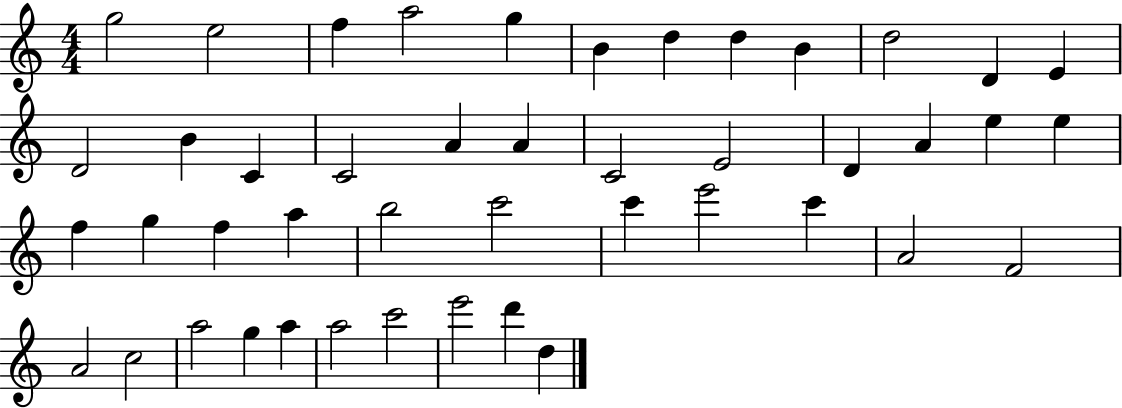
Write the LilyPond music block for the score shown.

{
  \clef treble
  \numericTimeSignature
  \time 4/4
  \key c \major
  g''2 e''2 | f''4 a''2 g''4 | b'4 d''4 d''4 b'4 | d''2 d'4 e'4 | \break d'2 b'4 c'4 | c'2 a'4 a'4 | c'2 e'2 | d'4 a'4 e''4 e''4 | \break f''4 g''4 f''4 a''4 | b''2 c'''2 | c'''4 e'''2 c'''4 | a'2 f'2 | \break a'2 c''2 | a''2 g''4 a''4 | a''2 c'''2 | e'''2 d'''4 d''4 | \break \bar "|."
}